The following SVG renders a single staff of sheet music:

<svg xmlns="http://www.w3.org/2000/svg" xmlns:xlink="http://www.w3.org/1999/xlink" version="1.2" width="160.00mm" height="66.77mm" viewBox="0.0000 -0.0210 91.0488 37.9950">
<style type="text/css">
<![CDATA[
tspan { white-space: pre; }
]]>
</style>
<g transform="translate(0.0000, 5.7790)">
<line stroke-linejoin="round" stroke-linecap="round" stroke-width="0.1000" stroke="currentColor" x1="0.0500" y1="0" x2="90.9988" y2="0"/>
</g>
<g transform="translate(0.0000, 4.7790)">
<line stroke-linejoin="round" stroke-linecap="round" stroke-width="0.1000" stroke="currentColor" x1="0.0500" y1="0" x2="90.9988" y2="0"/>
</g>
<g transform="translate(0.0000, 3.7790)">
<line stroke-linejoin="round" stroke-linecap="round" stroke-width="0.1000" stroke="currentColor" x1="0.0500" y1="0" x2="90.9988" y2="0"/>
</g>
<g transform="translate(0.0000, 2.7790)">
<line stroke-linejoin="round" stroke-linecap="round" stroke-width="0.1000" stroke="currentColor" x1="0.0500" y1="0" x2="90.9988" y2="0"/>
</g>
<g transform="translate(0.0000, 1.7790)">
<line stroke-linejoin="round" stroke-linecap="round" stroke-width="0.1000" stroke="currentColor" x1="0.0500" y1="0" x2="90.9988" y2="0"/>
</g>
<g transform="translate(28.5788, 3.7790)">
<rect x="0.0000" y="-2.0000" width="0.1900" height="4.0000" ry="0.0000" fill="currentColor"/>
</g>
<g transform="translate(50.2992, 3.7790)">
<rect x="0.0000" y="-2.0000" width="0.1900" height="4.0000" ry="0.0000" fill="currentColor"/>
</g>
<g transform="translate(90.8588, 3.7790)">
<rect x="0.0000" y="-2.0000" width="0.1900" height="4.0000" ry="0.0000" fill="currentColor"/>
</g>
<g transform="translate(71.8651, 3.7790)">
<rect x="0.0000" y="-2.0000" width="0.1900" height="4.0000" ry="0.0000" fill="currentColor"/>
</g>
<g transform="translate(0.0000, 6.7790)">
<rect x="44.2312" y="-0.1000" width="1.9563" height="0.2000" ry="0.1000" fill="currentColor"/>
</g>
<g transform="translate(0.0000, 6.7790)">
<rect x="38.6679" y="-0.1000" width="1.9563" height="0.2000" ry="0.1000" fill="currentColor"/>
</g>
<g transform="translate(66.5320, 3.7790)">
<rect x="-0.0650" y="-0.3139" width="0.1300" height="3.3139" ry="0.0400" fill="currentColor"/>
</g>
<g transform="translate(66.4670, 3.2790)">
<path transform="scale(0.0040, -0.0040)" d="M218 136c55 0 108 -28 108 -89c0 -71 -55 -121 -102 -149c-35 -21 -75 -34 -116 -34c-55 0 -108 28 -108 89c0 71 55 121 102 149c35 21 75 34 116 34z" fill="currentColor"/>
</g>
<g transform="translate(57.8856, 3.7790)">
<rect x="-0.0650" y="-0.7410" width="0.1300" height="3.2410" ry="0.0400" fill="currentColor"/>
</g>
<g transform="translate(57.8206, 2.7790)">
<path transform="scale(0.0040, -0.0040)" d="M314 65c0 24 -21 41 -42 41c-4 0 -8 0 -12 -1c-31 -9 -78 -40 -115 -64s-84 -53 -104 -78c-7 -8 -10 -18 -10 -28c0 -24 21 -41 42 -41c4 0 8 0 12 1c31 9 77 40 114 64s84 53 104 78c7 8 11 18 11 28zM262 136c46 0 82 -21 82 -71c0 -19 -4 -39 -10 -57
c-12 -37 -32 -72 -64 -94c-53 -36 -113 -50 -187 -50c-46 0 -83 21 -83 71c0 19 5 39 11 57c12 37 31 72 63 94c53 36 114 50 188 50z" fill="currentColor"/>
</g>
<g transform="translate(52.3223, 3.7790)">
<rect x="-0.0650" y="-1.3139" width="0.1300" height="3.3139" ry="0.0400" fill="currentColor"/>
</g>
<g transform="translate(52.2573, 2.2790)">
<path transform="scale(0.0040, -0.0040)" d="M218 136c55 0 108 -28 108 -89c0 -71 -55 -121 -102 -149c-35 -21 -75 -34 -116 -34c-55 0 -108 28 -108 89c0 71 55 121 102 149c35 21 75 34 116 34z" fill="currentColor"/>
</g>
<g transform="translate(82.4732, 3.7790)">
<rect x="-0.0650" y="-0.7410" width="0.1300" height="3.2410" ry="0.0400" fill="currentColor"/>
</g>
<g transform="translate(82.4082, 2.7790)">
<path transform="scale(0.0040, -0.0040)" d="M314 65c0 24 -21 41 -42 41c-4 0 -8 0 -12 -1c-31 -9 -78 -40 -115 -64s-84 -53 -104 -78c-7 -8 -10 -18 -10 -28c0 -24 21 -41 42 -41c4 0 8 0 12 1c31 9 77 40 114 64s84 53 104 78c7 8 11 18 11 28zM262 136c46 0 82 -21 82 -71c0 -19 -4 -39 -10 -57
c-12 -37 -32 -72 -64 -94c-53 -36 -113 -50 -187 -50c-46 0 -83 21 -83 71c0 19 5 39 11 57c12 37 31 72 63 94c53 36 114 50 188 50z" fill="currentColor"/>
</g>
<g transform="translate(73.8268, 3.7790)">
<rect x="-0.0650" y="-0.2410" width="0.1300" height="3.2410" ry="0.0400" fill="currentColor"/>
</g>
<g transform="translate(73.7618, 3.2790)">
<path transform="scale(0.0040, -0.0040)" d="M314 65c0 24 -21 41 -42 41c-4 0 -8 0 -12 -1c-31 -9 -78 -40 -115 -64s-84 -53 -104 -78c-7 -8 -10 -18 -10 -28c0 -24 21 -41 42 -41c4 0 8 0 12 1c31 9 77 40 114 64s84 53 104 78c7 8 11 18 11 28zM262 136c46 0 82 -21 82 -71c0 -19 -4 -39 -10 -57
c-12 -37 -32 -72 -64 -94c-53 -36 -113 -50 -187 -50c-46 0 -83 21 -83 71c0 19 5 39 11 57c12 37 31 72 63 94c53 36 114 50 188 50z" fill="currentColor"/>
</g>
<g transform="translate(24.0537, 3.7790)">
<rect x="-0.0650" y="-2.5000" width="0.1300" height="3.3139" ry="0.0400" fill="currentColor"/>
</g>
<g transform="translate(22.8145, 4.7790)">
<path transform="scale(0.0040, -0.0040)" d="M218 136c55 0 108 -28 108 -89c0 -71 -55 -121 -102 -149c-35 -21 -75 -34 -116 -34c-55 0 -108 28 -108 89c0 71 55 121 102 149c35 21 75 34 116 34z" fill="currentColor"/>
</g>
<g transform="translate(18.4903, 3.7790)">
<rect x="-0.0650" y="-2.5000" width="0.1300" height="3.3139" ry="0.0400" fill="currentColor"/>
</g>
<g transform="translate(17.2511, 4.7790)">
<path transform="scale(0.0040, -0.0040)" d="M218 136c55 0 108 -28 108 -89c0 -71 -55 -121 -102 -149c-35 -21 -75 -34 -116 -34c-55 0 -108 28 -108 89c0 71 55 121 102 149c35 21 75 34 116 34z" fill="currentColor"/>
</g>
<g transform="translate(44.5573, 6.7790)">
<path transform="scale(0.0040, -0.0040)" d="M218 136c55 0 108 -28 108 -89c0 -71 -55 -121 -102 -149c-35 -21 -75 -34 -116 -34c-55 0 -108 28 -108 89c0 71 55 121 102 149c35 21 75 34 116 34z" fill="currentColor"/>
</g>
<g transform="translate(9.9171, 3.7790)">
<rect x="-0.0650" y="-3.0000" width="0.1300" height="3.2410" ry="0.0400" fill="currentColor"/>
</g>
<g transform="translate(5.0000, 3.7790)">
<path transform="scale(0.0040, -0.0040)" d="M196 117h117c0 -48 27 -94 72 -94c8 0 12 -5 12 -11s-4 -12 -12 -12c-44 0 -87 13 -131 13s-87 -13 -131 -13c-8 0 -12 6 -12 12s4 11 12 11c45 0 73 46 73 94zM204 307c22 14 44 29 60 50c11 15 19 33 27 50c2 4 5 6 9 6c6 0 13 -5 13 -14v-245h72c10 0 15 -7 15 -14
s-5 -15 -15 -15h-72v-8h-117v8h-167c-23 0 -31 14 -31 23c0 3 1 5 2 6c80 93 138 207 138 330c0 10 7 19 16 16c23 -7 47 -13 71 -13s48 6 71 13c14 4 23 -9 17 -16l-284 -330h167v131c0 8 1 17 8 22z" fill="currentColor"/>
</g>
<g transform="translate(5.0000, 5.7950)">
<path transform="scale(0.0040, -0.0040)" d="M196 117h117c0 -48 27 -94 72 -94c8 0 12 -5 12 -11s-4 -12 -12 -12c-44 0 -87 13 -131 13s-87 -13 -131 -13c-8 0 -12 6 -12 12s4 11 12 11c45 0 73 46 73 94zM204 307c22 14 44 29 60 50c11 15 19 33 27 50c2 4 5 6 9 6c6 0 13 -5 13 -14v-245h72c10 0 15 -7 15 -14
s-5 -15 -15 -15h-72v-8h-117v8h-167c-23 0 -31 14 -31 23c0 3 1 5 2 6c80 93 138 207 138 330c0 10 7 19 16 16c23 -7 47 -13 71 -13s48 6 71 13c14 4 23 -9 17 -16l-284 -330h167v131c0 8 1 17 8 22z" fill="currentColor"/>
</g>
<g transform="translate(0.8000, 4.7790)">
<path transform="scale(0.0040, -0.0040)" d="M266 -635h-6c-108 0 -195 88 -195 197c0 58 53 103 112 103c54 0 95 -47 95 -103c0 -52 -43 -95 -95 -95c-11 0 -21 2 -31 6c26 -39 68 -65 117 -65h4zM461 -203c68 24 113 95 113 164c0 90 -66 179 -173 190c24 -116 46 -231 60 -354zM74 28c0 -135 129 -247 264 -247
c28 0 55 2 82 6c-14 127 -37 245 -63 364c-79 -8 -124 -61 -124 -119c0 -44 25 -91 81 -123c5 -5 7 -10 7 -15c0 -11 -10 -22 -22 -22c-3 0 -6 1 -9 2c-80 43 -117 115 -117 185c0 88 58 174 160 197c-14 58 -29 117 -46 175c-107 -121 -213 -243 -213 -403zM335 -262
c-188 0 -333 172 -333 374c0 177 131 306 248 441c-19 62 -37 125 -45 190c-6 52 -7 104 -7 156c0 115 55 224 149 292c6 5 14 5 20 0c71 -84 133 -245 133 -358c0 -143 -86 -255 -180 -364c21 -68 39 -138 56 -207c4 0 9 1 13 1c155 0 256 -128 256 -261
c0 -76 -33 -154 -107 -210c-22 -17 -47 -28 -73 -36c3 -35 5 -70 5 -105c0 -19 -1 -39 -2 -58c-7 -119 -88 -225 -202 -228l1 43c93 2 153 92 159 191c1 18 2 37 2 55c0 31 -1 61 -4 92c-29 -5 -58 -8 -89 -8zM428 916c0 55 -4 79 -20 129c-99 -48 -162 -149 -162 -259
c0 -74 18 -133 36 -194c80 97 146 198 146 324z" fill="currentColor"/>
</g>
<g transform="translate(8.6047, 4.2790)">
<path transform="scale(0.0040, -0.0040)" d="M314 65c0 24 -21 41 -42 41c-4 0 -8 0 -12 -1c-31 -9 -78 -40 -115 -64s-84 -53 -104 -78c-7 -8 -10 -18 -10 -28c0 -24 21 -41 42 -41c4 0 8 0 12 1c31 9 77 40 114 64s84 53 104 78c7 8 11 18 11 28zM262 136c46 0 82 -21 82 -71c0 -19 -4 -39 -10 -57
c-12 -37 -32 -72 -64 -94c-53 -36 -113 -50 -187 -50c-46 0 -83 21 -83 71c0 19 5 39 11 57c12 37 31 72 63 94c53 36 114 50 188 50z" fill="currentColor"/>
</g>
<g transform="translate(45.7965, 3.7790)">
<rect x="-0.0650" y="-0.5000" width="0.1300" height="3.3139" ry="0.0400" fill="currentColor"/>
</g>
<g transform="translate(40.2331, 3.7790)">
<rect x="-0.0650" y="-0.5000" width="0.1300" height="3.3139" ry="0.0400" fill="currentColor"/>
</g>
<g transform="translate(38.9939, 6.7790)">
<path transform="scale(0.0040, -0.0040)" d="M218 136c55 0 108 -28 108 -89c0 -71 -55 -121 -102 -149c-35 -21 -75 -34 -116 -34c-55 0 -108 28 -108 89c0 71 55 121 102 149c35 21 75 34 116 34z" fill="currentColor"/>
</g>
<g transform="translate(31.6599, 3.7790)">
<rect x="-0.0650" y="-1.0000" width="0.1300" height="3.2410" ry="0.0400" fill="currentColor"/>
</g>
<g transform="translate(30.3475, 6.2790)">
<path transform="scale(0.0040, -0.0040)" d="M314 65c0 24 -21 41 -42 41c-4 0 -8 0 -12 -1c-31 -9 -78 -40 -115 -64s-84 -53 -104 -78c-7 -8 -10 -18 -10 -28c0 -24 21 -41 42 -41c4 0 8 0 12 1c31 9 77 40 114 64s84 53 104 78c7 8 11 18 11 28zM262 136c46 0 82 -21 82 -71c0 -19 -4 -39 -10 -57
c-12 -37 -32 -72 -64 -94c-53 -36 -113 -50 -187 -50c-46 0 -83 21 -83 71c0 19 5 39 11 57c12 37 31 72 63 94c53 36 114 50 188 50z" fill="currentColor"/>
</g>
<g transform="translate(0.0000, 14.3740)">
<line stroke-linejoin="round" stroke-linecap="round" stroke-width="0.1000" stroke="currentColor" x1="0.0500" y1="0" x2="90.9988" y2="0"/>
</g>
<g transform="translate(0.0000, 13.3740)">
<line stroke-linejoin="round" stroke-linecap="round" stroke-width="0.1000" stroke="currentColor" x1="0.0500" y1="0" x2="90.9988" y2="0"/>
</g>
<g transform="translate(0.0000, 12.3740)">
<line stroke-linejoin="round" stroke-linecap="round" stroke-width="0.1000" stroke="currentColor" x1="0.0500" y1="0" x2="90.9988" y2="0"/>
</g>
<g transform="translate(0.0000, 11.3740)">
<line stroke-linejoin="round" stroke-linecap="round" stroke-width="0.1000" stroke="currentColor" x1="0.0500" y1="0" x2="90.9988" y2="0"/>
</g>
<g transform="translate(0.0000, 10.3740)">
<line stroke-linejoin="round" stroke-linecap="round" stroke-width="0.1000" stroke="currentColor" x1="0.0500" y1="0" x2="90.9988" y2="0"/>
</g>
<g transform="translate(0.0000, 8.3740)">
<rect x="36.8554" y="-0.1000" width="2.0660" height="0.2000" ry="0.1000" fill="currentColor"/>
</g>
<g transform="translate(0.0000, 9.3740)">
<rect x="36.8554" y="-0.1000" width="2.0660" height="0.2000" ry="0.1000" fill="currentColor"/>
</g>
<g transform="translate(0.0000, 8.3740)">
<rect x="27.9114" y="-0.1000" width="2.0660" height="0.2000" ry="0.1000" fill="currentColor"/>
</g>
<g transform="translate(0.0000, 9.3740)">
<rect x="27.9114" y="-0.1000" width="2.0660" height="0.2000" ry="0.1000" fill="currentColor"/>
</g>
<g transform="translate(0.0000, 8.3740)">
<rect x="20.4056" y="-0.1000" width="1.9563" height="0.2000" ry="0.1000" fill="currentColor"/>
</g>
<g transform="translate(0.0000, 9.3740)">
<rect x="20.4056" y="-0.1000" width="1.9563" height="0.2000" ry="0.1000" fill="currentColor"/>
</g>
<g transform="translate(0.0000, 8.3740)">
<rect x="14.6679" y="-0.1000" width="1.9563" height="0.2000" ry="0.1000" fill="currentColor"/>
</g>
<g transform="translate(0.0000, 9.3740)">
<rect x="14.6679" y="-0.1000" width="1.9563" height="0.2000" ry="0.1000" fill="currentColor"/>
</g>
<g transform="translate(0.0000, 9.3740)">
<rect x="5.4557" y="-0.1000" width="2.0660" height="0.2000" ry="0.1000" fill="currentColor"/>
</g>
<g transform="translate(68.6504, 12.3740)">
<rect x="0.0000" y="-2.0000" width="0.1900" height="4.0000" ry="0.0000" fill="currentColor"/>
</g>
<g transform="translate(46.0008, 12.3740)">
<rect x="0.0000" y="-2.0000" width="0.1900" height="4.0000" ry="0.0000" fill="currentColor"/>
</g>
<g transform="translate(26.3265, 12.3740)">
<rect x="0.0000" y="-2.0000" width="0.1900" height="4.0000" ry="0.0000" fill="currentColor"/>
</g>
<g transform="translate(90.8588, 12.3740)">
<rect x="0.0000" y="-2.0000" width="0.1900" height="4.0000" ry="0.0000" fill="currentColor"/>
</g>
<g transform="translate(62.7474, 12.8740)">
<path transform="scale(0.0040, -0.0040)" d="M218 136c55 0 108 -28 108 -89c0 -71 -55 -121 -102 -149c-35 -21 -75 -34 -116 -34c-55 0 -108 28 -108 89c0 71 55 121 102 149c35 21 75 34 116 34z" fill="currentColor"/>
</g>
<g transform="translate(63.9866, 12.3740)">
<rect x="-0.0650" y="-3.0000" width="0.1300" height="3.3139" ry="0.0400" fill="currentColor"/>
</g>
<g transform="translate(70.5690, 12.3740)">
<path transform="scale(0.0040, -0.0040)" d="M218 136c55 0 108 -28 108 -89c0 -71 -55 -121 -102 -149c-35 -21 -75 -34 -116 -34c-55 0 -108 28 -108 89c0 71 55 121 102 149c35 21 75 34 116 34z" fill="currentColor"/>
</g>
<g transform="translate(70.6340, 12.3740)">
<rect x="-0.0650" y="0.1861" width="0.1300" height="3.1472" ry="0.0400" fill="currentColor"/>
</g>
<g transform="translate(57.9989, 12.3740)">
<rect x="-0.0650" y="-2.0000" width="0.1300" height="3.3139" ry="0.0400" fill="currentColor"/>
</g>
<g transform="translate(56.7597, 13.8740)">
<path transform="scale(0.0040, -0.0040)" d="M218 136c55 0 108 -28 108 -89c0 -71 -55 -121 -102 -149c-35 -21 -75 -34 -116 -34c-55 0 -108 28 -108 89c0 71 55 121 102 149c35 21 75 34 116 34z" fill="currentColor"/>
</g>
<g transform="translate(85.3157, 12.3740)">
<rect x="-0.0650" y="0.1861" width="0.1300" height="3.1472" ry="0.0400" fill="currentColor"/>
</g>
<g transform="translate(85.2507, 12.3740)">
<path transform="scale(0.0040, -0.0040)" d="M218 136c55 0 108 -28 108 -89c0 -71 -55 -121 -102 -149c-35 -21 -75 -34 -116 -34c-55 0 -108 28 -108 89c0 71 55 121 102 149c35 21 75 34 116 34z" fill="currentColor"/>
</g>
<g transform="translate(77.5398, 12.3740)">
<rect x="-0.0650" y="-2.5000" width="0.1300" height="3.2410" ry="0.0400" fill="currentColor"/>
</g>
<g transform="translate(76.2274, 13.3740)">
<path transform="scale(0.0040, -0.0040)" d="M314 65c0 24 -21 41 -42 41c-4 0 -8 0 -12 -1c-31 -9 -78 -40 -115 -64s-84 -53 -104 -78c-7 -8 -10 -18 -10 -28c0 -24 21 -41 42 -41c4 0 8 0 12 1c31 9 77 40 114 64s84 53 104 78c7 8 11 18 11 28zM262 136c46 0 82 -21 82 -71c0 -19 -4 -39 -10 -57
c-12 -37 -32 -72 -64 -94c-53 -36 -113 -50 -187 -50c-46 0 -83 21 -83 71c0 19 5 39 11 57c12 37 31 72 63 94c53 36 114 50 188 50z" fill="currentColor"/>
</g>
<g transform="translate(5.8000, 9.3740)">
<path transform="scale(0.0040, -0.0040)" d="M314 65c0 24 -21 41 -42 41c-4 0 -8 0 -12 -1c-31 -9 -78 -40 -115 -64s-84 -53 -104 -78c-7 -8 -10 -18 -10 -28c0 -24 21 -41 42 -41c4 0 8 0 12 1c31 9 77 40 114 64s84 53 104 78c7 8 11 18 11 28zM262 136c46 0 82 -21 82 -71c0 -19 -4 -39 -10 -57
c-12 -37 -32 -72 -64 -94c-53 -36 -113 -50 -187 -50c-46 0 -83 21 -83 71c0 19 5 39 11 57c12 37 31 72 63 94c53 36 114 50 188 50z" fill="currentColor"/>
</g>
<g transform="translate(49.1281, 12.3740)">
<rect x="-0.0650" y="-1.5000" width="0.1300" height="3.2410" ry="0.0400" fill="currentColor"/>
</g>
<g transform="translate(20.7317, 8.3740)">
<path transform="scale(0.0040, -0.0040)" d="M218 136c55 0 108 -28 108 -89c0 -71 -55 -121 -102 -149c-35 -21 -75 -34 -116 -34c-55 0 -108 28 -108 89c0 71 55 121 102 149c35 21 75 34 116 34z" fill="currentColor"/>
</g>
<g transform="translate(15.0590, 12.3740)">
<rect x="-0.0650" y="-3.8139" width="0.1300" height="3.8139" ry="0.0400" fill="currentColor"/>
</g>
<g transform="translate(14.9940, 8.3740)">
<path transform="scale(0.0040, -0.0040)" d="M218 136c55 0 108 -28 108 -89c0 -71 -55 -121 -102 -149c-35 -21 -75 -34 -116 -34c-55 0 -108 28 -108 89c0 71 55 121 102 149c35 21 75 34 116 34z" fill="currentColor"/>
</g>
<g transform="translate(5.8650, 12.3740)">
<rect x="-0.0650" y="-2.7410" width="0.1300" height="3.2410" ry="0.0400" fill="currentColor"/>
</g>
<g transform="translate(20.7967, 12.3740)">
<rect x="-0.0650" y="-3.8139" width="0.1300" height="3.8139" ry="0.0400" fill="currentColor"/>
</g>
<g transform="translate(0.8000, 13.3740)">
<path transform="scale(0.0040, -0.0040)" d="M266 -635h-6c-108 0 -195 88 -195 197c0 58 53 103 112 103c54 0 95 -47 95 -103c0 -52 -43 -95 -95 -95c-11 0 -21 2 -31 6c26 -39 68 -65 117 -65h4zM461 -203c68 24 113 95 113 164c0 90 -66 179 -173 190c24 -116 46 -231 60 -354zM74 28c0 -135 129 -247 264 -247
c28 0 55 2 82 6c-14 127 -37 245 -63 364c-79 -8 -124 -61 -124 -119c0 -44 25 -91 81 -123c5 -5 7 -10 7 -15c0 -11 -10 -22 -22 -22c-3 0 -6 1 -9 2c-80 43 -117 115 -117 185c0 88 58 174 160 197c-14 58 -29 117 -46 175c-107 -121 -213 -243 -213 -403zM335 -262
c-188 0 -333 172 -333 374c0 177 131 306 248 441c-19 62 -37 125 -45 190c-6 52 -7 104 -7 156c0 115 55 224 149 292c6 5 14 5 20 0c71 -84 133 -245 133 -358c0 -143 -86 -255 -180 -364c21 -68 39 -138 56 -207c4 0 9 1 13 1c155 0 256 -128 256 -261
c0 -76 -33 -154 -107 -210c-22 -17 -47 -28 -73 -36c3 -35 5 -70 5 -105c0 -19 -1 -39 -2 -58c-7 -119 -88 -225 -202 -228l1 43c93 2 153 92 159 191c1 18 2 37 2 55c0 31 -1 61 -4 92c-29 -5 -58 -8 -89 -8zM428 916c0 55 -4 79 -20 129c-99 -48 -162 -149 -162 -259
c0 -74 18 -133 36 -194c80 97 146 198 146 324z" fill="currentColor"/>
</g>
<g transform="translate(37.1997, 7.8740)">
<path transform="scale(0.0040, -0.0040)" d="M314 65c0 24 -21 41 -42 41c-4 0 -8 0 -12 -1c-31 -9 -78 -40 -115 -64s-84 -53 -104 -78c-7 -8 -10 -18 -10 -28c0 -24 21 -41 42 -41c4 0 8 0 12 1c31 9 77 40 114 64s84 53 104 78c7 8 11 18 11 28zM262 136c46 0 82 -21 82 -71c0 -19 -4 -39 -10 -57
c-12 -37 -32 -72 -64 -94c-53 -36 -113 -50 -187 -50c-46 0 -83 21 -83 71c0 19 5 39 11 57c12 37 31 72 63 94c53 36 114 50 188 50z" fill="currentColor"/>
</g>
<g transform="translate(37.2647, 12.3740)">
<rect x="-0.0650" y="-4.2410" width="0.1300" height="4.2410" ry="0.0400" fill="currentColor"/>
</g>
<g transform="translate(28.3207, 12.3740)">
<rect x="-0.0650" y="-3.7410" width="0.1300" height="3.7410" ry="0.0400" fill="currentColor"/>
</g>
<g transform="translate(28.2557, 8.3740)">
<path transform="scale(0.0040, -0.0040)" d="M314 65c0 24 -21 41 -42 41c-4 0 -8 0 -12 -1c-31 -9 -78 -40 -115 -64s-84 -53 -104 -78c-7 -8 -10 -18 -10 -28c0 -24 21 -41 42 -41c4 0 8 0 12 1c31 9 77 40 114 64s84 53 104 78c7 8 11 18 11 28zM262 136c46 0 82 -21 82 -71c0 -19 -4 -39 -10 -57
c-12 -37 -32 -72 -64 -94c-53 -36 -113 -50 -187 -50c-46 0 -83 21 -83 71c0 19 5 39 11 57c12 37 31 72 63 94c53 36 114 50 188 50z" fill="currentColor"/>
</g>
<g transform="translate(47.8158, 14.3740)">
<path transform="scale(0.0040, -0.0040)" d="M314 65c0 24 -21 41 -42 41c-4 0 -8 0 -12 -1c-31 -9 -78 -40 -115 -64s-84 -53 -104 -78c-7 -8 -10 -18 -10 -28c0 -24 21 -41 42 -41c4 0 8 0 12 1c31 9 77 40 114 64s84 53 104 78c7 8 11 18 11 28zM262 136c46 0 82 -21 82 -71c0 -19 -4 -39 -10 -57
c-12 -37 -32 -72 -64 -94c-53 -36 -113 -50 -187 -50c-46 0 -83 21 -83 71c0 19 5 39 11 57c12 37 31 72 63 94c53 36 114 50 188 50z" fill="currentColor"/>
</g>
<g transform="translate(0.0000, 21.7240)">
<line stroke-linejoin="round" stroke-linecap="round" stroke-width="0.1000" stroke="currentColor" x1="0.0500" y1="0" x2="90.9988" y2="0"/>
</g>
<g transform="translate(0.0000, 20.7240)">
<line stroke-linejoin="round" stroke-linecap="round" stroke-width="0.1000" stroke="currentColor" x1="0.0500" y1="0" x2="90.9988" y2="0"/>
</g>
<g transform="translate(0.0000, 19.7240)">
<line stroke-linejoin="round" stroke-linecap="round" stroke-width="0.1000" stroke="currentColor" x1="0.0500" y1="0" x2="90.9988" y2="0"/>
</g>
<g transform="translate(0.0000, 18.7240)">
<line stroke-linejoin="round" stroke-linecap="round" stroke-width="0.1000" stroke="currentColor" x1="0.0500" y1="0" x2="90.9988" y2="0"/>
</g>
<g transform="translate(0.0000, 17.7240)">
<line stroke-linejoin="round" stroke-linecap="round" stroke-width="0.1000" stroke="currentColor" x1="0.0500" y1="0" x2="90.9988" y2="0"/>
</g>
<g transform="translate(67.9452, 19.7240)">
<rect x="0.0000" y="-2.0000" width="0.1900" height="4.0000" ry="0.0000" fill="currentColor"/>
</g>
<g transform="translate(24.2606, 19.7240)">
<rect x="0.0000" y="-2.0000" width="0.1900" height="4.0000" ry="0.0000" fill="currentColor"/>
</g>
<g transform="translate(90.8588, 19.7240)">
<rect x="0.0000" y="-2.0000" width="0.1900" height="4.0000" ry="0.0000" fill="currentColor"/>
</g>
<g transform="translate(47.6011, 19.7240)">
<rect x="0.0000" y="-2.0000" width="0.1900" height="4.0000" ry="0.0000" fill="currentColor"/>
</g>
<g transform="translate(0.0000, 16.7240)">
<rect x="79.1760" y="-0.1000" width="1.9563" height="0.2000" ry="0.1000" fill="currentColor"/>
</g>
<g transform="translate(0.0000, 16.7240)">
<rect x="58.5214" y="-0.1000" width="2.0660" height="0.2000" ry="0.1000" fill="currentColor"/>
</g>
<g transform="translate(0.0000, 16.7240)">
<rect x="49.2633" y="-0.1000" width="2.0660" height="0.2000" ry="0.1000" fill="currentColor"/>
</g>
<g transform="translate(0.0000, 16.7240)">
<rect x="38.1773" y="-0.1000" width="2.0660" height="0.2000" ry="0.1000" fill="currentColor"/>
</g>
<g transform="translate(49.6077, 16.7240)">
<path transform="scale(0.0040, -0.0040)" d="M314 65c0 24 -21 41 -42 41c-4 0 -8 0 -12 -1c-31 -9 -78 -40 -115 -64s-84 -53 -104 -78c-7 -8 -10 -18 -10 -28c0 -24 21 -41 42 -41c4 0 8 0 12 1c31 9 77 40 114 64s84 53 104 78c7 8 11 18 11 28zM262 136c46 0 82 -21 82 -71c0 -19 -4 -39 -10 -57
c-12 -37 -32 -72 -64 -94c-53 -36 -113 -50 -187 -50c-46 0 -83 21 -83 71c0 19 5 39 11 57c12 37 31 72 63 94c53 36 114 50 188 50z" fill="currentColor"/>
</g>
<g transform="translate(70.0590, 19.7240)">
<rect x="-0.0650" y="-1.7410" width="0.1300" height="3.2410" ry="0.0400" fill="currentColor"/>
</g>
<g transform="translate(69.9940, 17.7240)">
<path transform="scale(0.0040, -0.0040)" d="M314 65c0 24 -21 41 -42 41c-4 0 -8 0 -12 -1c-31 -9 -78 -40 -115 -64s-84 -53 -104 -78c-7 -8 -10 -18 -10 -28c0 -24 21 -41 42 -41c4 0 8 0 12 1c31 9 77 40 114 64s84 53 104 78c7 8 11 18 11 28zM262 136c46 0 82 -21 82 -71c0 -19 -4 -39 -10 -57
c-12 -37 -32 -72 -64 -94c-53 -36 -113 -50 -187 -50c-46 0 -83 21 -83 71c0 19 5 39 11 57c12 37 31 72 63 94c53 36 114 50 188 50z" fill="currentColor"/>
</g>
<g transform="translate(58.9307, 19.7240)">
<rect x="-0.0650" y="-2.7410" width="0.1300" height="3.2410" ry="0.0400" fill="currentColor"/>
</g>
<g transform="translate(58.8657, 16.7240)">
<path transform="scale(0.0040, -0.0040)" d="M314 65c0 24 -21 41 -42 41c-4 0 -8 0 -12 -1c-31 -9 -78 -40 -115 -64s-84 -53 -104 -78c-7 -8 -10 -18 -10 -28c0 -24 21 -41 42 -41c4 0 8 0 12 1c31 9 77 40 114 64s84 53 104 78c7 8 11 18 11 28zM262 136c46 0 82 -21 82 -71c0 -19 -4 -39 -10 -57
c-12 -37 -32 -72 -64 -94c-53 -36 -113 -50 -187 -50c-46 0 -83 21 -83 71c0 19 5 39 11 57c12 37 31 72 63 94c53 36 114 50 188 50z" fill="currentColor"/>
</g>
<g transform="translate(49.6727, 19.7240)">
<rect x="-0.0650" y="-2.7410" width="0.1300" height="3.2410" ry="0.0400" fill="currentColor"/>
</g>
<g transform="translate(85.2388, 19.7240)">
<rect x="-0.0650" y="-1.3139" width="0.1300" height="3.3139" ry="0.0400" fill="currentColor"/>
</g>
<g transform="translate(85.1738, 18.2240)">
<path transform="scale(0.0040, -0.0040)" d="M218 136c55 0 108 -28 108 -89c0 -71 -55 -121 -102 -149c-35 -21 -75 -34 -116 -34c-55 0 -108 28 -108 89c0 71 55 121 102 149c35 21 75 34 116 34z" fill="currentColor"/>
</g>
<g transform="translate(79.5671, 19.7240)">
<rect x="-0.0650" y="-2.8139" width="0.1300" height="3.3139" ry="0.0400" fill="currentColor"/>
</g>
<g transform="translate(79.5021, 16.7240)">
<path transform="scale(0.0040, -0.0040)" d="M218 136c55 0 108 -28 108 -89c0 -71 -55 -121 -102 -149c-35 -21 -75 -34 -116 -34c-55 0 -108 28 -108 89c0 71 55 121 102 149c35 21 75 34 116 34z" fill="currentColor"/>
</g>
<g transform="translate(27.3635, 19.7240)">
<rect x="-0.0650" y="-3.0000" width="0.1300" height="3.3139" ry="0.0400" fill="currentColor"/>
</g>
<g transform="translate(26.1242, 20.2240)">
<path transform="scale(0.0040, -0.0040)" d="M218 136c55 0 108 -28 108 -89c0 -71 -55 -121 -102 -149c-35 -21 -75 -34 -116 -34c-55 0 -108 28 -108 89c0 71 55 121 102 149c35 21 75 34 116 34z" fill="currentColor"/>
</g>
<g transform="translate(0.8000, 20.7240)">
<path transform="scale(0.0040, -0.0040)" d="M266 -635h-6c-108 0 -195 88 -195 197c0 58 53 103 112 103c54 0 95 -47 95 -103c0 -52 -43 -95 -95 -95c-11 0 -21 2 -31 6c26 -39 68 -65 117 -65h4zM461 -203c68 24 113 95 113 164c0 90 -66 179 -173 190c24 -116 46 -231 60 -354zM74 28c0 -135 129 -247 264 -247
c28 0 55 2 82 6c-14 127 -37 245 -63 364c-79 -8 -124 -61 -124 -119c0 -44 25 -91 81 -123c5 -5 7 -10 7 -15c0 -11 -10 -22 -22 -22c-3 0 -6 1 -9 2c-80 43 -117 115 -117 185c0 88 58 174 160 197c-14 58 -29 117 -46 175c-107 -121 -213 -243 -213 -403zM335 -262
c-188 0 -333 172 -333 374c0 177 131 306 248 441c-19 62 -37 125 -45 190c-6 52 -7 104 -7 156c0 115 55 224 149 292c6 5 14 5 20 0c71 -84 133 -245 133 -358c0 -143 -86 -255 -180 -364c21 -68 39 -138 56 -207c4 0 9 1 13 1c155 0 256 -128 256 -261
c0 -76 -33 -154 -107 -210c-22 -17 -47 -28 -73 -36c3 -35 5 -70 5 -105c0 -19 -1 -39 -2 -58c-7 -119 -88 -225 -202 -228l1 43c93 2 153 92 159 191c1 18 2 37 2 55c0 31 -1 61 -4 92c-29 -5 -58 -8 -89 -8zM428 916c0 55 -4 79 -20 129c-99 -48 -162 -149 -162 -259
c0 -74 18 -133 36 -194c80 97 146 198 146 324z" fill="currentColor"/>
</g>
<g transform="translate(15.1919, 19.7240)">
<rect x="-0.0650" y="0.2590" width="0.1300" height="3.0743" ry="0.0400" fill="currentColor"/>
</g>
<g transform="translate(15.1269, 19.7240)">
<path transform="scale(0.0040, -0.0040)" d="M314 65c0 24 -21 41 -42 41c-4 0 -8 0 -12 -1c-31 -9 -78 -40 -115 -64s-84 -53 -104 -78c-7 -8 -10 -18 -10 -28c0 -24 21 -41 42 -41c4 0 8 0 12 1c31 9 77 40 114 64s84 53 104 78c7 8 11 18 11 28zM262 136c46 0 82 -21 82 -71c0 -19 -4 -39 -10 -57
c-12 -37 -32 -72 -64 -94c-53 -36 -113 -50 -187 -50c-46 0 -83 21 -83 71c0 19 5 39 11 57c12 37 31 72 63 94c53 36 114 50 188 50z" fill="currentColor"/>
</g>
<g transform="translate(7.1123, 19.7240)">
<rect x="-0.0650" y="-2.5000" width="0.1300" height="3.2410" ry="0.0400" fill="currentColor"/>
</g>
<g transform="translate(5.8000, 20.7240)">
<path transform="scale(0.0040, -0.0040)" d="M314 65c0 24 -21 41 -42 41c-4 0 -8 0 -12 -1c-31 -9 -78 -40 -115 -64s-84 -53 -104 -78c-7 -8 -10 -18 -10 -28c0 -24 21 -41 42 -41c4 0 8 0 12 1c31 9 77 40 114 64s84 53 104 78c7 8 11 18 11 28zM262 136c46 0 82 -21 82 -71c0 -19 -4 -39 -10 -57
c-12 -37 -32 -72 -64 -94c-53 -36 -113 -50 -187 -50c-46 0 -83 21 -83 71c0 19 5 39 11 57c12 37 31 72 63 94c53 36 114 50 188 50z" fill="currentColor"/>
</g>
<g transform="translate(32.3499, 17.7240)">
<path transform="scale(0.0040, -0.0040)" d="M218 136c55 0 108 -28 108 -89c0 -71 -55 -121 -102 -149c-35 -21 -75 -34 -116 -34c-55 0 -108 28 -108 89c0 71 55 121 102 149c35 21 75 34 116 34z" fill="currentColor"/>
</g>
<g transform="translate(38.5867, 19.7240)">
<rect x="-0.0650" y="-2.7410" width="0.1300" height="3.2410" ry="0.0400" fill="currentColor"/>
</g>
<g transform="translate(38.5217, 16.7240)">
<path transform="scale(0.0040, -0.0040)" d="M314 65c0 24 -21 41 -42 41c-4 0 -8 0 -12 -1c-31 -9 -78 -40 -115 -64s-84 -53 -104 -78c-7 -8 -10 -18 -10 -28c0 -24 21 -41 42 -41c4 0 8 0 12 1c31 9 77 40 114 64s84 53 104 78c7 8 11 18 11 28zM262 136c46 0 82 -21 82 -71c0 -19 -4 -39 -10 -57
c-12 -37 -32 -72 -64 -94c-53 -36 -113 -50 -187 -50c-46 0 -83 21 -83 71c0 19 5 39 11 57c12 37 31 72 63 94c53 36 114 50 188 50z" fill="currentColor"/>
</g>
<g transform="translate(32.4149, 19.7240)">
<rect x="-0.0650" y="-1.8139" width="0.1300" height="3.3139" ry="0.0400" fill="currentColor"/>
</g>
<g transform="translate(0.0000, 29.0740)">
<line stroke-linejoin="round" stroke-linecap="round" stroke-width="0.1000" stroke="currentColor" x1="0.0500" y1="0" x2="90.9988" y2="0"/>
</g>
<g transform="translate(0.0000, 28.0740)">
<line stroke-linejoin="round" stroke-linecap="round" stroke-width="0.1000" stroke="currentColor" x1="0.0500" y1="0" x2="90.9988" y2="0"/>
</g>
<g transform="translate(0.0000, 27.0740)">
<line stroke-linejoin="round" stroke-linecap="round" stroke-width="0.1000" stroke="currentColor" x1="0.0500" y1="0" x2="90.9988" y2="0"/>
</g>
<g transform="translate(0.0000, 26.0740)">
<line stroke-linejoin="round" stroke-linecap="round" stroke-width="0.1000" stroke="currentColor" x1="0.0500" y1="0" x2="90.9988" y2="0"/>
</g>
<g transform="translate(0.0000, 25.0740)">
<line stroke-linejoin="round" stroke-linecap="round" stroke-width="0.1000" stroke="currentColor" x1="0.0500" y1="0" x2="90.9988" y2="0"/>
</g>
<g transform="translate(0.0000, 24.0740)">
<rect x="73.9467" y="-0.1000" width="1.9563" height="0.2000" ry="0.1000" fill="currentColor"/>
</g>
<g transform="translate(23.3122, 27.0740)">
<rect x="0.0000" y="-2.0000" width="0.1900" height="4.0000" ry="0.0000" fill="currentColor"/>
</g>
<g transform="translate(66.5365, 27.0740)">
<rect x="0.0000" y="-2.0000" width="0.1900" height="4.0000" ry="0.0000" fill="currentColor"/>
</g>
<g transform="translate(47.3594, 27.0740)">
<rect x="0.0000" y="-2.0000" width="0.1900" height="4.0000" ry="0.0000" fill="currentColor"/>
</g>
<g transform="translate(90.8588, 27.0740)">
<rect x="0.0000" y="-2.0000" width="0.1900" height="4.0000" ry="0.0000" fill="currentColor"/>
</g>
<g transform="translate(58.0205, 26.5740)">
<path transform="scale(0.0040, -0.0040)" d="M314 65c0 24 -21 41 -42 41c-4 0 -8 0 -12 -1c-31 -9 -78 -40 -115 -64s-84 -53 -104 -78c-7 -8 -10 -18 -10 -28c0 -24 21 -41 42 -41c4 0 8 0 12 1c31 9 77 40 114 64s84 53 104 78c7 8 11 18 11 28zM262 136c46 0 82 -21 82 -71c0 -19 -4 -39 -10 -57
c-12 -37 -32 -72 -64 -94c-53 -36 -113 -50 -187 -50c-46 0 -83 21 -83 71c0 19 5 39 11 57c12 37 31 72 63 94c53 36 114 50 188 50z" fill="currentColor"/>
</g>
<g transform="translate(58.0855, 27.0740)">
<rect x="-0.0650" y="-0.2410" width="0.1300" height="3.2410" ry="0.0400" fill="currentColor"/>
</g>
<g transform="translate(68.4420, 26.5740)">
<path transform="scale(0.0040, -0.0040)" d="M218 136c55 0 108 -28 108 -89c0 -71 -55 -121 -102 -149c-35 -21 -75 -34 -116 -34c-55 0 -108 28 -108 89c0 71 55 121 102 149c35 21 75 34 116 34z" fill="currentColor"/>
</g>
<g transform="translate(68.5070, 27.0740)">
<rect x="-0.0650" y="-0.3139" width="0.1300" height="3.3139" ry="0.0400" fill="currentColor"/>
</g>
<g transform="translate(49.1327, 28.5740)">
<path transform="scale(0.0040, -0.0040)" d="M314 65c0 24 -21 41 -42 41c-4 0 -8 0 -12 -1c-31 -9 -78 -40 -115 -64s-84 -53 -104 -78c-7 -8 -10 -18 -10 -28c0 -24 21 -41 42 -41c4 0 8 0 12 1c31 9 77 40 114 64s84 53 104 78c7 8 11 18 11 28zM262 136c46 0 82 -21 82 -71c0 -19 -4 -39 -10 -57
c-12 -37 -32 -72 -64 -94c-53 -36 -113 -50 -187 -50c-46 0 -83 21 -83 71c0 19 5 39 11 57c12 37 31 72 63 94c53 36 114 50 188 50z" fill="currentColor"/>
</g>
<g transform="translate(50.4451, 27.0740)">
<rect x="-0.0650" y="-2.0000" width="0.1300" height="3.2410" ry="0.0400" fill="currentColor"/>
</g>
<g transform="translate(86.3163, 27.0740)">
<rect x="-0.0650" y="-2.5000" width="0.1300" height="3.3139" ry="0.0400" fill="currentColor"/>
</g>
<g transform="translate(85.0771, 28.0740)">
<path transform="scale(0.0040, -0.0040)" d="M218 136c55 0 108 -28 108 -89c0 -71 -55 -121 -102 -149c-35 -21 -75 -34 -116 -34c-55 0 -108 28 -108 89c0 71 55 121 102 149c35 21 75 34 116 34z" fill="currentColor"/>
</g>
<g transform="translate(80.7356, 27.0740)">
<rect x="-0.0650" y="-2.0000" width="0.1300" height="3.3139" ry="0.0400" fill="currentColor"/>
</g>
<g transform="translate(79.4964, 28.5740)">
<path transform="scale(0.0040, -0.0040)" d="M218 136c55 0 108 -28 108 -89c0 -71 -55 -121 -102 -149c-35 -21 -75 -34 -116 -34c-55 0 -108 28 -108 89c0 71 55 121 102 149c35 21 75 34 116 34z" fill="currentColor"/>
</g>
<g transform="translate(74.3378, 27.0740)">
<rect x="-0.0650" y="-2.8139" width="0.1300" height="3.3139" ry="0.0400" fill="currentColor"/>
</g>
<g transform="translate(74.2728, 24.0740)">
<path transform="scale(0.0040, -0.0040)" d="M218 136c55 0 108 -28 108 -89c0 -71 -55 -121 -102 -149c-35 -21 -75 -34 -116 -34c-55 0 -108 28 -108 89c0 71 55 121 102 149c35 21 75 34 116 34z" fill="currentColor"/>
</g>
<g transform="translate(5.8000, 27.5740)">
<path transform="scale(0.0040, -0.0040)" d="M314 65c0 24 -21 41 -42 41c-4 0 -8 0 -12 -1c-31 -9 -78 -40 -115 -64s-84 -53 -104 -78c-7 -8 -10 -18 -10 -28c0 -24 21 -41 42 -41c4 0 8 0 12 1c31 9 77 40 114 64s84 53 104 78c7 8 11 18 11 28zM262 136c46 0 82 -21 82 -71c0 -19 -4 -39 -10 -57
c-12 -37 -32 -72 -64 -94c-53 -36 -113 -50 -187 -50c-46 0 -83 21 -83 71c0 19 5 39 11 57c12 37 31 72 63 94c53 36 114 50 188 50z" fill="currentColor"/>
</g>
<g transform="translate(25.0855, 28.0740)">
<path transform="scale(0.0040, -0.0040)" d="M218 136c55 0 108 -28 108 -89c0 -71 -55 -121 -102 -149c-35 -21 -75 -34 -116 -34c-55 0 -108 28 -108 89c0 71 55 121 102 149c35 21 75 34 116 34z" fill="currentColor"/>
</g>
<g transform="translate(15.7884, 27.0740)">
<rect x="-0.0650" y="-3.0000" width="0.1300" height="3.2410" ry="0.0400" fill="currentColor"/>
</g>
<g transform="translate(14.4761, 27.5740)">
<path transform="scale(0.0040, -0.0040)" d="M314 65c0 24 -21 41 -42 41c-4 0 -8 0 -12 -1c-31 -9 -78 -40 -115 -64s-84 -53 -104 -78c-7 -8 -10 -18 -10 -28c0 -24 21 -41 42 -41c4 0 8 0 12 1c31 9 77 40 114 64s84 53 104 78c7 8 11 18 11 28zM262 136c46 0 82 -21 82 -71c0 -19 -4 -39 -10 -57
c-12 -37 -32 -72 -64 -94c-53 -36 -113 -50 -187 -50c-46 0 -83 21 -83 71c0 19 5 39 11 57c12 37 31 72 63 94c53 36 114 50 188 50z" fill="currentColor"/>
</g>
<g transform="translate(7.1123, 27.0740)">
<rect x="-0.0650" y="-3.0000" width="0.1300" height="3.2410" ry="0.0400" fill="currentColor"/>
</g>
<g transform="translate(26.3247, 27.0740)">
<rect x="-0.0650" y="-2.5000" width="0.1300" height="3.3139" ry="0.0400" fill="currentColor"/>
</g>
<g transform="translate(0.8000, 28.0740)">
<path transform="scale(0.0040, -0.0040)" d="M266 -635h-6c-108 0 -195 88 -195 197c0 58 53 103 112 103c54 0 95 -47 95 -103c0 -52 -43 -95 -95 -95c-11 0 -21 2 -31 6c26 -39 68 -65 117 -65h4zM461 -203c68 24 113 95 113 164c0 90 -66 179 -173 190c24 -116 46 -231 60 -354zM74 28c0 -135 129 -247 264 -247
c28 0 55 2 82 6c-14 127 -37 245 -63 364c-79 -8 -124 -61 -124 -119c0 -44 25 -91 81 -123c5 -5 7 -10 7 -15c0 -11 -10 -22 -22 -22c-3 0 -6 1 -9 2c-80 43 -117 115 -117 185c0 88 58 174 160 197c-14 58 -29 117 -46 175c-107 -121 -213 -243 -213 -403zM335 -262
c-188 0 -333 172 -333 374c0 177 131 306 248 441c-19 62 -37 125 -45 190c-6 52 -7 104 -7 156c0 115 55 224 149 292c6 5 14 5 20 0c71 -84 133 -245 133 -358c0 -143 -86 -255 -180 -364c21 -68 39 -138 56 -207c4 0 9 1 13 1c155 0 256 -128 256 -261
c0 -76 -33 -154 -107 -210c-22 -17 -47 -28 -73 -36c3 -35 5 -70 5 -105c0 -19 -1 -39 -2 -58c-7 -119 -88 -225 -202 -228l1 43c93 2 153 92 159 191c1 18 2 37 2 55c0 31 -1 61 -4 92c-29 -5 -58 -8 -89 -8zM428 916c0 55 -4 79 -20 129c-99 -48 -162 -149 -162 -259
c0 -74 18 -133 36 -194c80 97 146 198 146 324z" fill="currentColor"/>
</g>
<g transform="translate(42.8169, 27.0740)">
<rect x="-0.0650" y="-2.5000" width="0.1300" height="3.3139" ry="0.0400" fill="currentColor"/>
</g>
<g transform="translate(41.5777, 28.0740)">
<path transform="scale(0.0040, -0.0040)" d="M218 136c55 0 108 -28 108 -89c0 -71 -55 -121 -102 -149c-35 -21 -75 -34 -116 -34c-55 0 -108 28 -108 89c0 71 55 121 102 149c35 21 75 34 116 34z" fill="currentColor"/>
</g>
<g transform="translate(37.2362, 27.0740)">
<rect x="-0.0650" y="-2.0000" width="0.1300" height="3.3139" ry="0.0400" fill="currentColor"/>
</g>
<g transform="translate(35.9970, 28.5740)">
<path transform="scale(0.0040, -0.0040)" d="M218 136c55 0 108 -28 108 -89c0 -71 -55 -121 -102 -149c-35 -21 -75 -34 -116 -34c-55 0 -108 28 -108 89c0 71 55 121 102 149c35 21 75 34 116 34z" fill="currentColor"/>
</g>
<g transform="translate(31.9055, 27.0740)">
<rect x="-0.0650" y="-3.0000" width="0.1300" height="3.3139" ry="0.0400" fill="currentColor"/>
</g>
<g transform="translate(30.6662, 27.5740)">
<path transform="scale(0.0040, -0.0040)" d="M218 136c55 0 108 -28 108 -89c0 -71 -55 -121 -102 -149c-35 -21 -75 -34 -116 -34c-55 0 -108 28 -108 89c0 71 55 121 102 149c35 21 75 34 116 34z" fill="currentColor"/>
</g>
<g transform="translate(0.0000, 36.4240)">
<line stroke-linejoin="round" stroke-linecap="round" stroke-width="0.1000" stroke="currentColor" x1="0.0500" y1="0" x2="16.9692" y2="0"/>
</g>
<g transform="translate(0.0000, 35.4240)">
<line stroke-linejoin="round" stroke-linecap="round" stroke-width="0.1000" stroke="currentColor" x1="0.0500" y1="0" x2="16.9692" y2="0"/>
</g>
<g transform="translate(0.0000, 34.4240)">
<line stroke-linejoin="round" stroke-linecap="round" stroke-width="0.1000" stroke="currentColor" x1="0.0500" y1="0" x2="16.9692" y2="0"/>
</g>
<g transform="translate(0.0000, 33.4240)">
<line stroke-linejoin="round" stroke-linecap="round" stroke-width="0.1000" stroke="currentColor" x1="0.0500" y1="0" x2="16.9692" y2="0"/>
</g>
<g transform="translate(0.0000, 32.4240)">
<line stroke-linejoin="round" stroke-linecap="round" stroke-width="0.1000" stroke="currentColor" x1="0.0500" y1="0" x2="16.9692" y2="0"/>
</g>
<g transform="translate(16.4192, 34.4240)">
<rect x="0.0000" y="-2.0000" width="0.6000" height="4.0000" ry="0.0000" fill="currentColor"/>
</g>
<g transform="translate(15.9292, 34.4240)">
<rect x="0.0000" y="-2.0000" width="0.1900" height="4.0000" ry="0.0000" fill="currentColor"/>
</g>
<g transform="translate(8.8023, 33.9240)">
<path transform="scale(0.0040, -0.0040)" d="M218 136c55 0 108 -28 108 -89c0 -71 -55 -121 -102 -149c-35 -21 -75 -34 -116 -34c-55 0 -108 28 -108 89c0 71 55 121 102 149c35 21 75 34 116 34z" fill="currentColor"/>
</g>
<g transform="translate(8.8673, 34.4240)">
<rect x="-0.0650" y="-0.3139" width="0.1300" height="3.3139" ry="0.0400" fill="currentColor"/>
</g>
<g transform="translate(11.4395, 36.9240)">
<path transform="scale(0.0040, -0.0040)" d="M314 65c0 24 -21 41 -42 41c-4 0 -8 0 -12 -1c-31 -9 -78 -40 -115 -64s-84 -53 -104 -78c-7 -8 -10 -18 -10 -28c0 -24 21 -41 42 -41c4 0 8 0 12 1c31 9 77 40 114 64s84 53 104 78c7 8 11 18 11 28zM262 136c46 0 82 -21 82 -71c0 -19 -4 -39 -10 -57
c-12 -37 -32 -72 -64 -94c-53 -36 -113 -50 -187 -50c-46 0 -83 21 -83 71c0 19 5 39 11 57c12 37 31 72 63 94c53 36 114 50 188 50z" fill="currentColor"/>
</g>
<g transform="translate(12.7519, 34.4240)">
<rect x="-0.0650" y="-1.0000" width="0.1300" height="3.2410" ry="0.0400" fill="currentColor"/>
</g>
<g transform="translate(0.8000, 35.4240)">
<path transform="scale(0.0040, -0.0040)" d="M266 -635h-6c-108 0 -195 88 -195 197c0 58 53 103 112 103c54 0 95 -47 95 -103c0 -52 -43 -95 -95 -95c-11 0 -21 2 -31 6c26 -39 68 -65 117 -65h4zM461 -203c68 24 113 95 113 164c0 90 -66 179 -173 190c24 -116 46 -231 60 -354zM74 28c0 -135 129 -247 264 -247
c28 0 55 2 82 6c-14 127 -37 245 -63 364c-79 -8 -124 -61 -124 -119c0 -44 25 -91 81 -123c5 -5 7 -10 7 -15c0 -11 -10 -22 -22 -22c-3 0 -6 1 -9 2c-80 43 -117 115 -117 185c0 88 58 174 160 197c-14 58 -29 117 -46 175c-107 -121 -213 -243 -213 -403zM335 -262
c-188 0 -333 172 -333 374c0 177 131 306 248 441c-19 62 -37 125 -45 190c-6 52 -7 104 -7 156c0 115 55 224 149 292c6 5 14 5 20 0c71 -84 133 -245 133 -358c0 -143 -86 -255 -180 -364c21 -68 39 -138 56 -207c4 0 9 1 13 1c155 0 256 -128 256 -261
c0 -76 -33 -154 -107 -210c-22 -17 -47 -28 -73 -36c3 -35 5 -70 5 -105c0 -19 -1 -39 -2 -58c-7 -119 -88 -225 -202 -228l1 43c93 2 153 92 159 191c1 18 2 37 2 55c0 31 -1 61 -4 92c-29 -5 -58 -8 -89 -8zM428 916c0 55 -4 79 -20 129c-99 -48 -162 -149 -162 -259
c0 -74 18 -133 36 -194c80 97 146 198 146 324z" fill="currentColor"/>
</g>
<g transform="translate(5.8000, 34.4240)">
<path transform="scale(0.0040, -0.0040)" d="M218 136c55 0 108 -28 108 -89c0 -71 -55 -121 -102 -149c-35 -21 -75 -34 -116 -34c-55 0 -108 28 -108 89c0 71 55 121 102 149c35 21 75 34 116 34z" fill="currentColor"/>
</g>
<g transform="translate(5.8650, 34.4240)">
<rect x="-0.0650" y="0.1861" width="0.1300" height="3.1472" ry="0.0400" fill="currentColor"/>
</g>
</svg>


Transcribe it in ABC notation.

X:1
T:
M:4/4
L:1/8
K:C
A4 G2 G2 | D4 C2 C2 | e2 d4 c2 | c4 d4 |
a4 c'2 c'2 | c'4 d'4 | E4 F2 A2 | B2 G4 B2 |
G4 B4 | A2 f2 a4 | a4 a4 | f4 a2 e2 |
A4 A4 | G2 A2 F2 G2 | F4 c4 | c2 a2 F2 G2 |
B2 c2 D4 |]